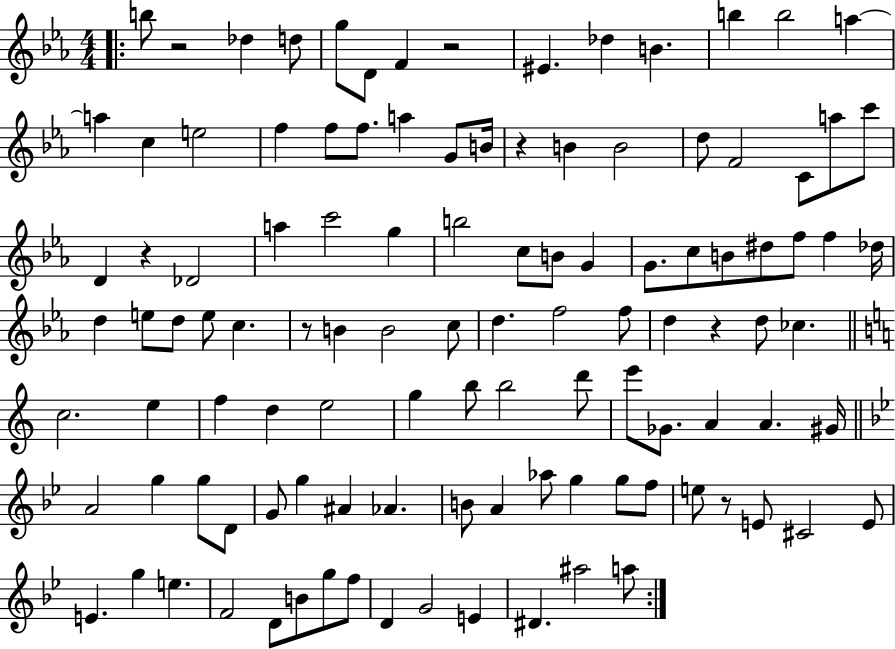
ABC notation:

X:1
T:
M:4/4
L:1/8
K:Eb
|: =b z4 _d2 =d | g D F2 z4 | ^E3 _d2 =B3 | =b2 =b4 =a2- |
=a2 c2 =e4 | f2 f f3/2 =a2 G =B/2 | z2 =B2 =B4 | d F4 C =a c' |
D2 z2 _D4 | =a2 c'4 g2 | =b4 c =B G2 | G3/2 c =B ^d f f2 _d/2 |
d2 =e d =e c3 | z =B2 =B4 c | d3 f4 f | d2 z2 d _c3 ||
K:Am
c6 e2 | f2 d2 e4 | g2 b b4 d' | e' _G3/2 A2 A3 ^G/2 ||
K:Gm
A4 g2 g D | G g2 ^A2 _A3 | =B A2 _a g2 g f | =e z =E ^C4 =E |
=E3 g2 =e3 | F4 D =B g f | D2 G4 =E2 | ^D3 ^a4 =a :|